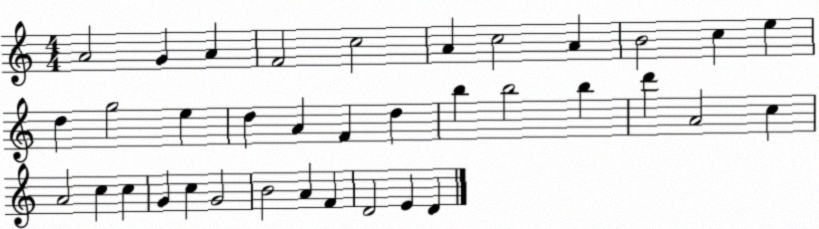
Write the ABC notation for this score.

X:1
T:
M:4/4
L:1/8
K:C
A4 G2 A2 | F4 c4 | A2 c4 A2 | B4 c2 e2 |
d2 g4 e2 | d2 A2 F2 d2 | b2 b4 b2 | d'2 A4 c2 |
A4 c2 c2 | G2 c2 G4 | B4 A2 F2 | D4 E2 D2 |]